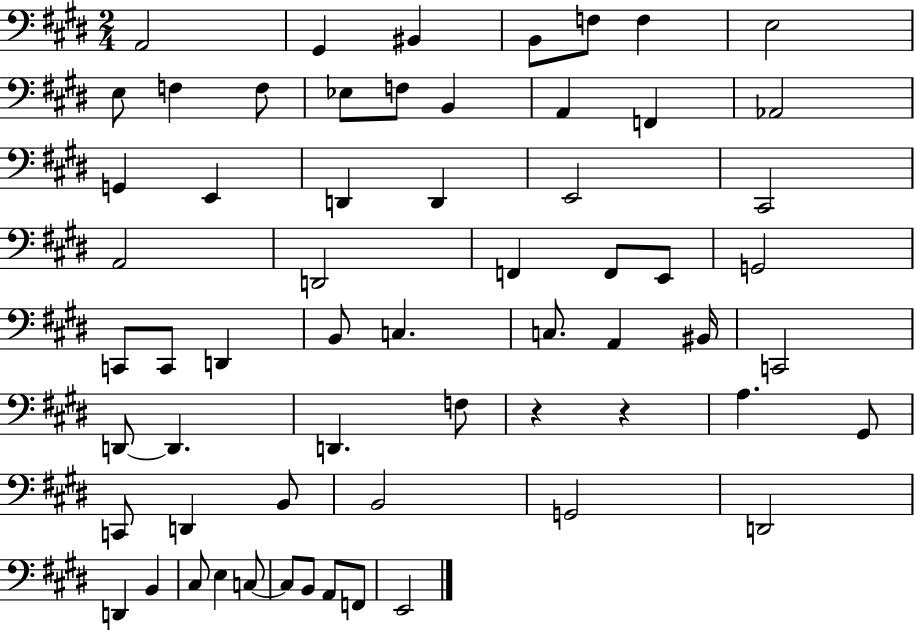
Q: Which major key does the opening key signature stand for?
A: E major